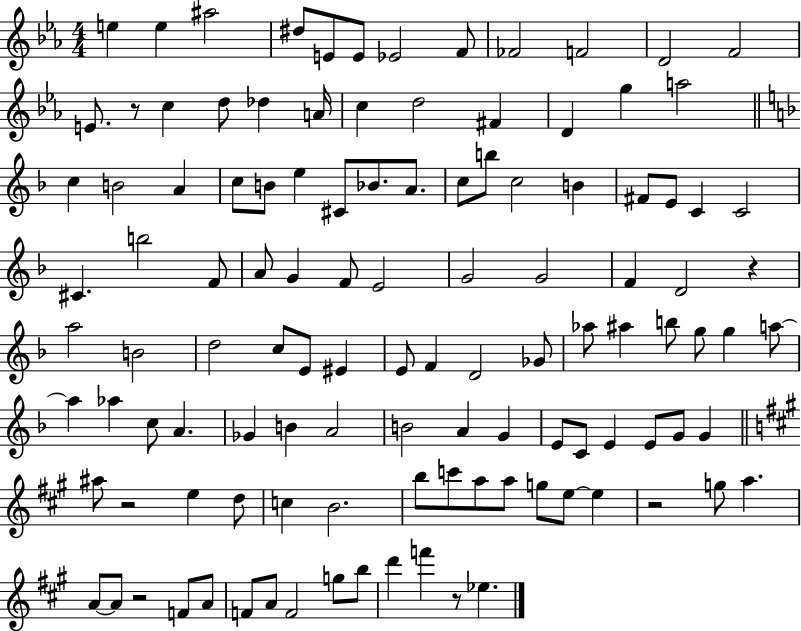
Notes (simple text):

E5/q E5/q A#5/h D#5/e E4/e E4/e Eb4/h F4/e Fb4/h F4/h D4/h F4/h E4/e. R/e C5/q D5/e Db5/q A4/s C5/q D5/h F#4/q D4/q G5/q A5/h C5/q B4/h A4/q C5/e B4/e E5/q C#4/e Bb4/e. A4/e. C5/e B5/e C5/h B4/q F#4/e E4/e C4/q C4/h C#4/q. B5/h F4/e A4/e G4/q F4/e E4/h G4/h G4/h F4/q D4/h R/q A5/h B4/h D5/h C5/e E4/e E#4/q E4/e F4/q D4/h Gb4/e Ab5/e A#5/q B5/e G5/e G5/q A5/e A5/q Ab5/q C5/e A4/q. Gb4/q B4/q A4/h B4/h A4/q G4/q E4/e C4/e E4/q E4/e G4/e G4/q A#5/e R/h E5/q D5/e C5/q B4/h. B5/e C6/e A5/e A5/e G5/e E5/e E5/q R/h G5/e A5/q. A4/e A4/e R/h F4/e A4/e F4/e A4/e F4/h G5/e B5/e D6/q F6/q R/e Eb5/q.